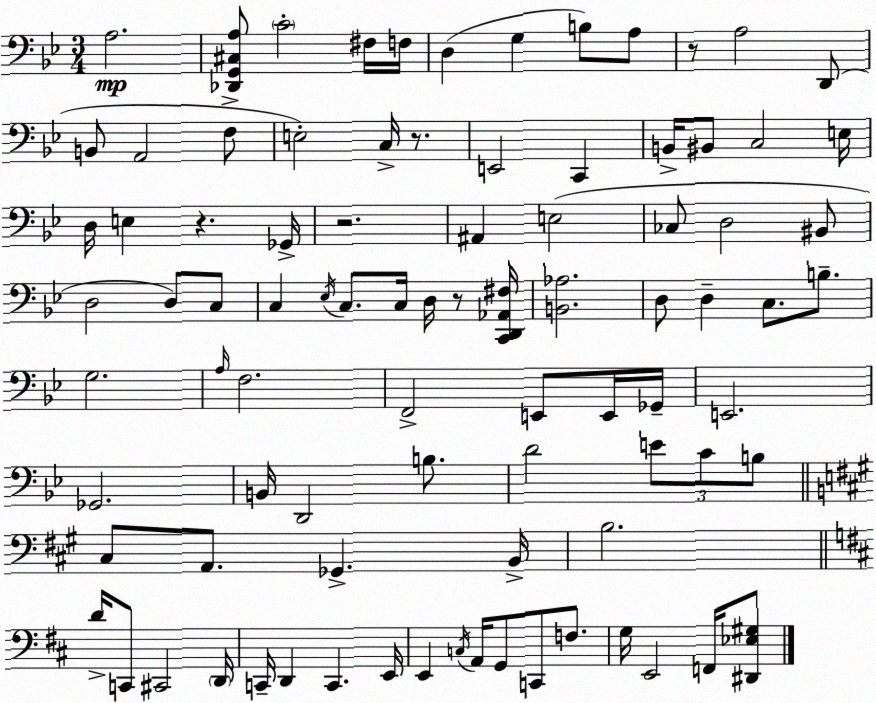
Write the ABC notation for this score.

X:1
T:
M:3/4
L:1/8
K:Gm clef=bass
!mp!A,6 | [_D,,G,,^C,A,] .=C4 ^F,/2 =F,/2 | (D,2 G,2 =B,) A, | z A,4 (D,, |
=B,, A,,4 !accent!F, | .=E,4) !accent!C,/2 z3/2 | =E,,4 C,,2 | !accent!=B,,/2 ^B,, C,4 =E,/2 |
D,/2 =E,2 z3 !accent!_G,,/2 | z6 | ^A,,2 (=E,4 | _C, D,4 ^B,, |
D,4 D,) C, | C,2 {/E,/2} C,3/2 C,/2 D,/2 z [C,,D,,_A,,^F,]/2 | [=B,,_A,]6 | D, !tenuto!D,2 C,3/2 !tenuto!=B,3/2 |
G,6 | {A,/2} F,6 | !accent!F,,4 =E,, =E,,/2 !tenuto!_G,,/2 | =E,,6 |
_G,,6 | =B,,/2 D,,4 =B,3/2 | D4 (3=E C =B, ||
K:A clef=bass
C, A,,3/2 !accent!_G,,3 !accent!B,,/2 | B,6 ||
K:D clef=bass
!accent!D/2 =C,, ^C,,4 D,,/2 | !tenuto!=C,,/2 D,,2 =C,,3 E,,/2 | E,,2 {/=C,/2} A,,/2 G,, =C,, =F,3/2 | G,/2 E,,4 =F,,/2 [^D,,_E,^G,] |]